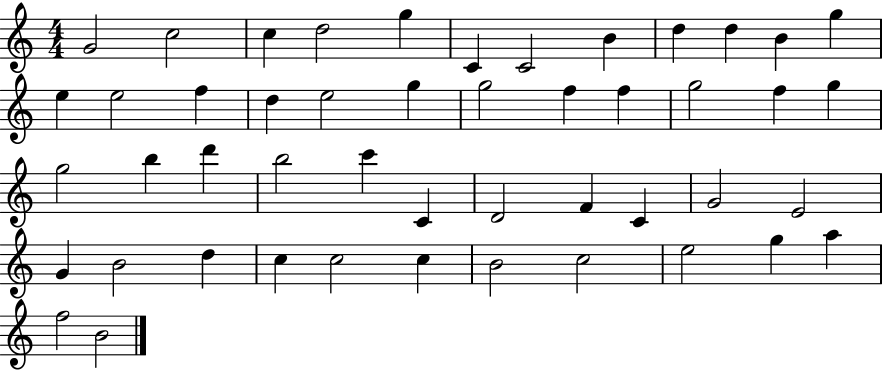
X:1
T:
M:4/4
L:1/8
K:C
G4 c4 | c2 d4 g2 | C2 C4 B2 | d2 d2 B2 g2 |
e2 e4 f2 | d2 e4 g2 | g4 f2 f2 | g4 f2 g2 |
g4 b2 d'2 | b4 c'2 C2 | D4 F2 C2 | G4 E4 |
G2 B4 d2 | c2 c4 c2 | B4 c4 | e4 g2 a2 |
f4 B4 |]